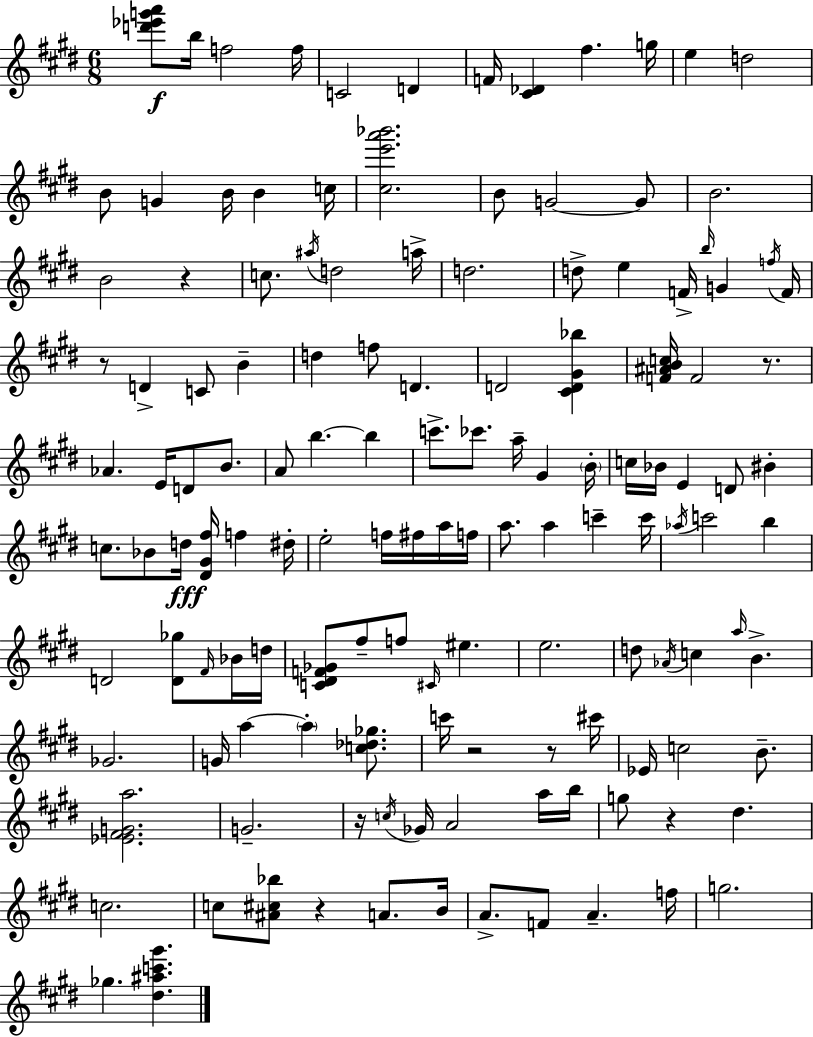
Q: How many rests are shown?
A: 8